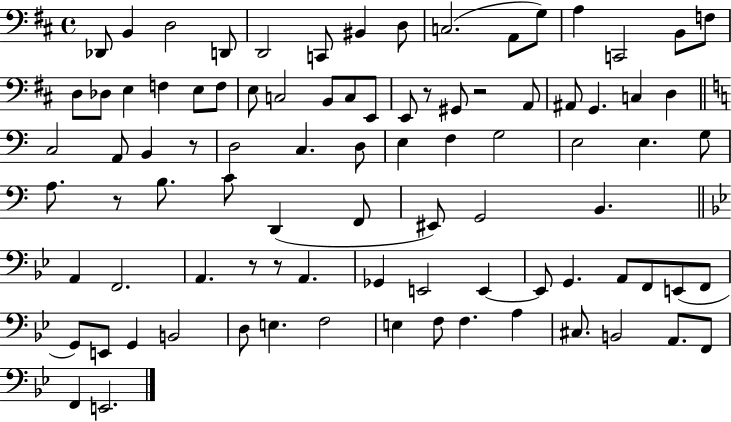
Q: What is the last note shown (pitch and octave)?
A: E2